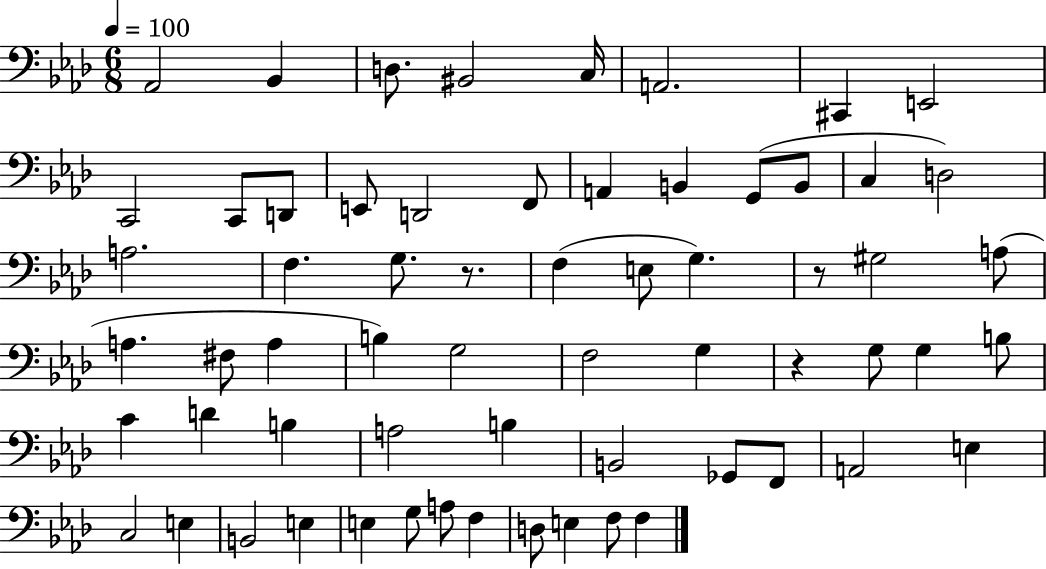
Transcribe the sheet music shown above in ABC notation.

X:1
T:
M:6/8
L:1/8
Q:1/4=100
K:Ab clef=bass
A,,4 B,,2 | =D,3/2 ^B,,4 C,/2 | =A,,6 | ^C,,2 =E,,4 |
C,,4 C,, =D,, | =E,, =D,,4 F,, | =A,,2 =B,,2 (G,, =B,, | C,2 =D,4) |
=A,6 | F,3 G,3/2 z3/2 | (F,2 =E, G,3) | z ^G,4 (=A, |
=A,3 ^F, =A,2 | =B,2) G,4 | F,4 G,2 | z2 G, G,2 =B, |
C2 =D2 =B,2 | =A,4 =B,2 | =B,,4 _G,, F,, | =A,,4 =E,2 |
C,4 =E,2 | =B,,4 =E,2 | =E,2 G, =A, F,2 | =D, =E,2 F, F,2 |]